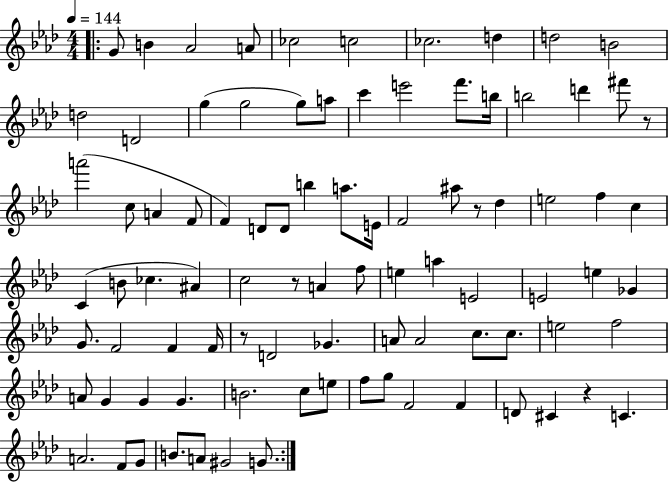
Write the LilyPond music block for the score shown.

{
  \clef treble
  \numericTimeSignature
  \time 4/4
  \key aes \major
  \tempo 4 = 144
  \repeat volta 2 { \bar ".|:" g'8 b'4 aes'2 a'8 | ces''2 c''2 | ces''2. d''4 | d''2 b'2 | \break d''2 d'2 | g''4( g''2 g''8) a''8 | c'''4 e'''2 f'''8. b''16 | b''2 d'''4 fis'''8 r8 | \break a'''2( c''8 a'4 f'8 | f'4) d'8 d'8 b''4 a''8. e'16 | f'2 ais''8 r8 des''4 | e''2 f''4 c''4 | \break c'4( b'8 ces''4. ais'4) | c''2 r8 a'4 f''8 | e''4 a''4 e'2 | e'2 e''4 ges'4 | \break g'8. f'2 f'4 f'16 | r8 d'2 ges'4. | a'8 a'2 c''8. c''8. | e''2 f''2 | \break a'8 g'4 g'4 g'4. | b'2. c''8 e''8 | f''8 g''8 f'2 f'4 | d'8 cis'4 r4 c'4. | \break a'2. f'8 g'8 | b'8. a'8 gis'2 g'8. | }
}